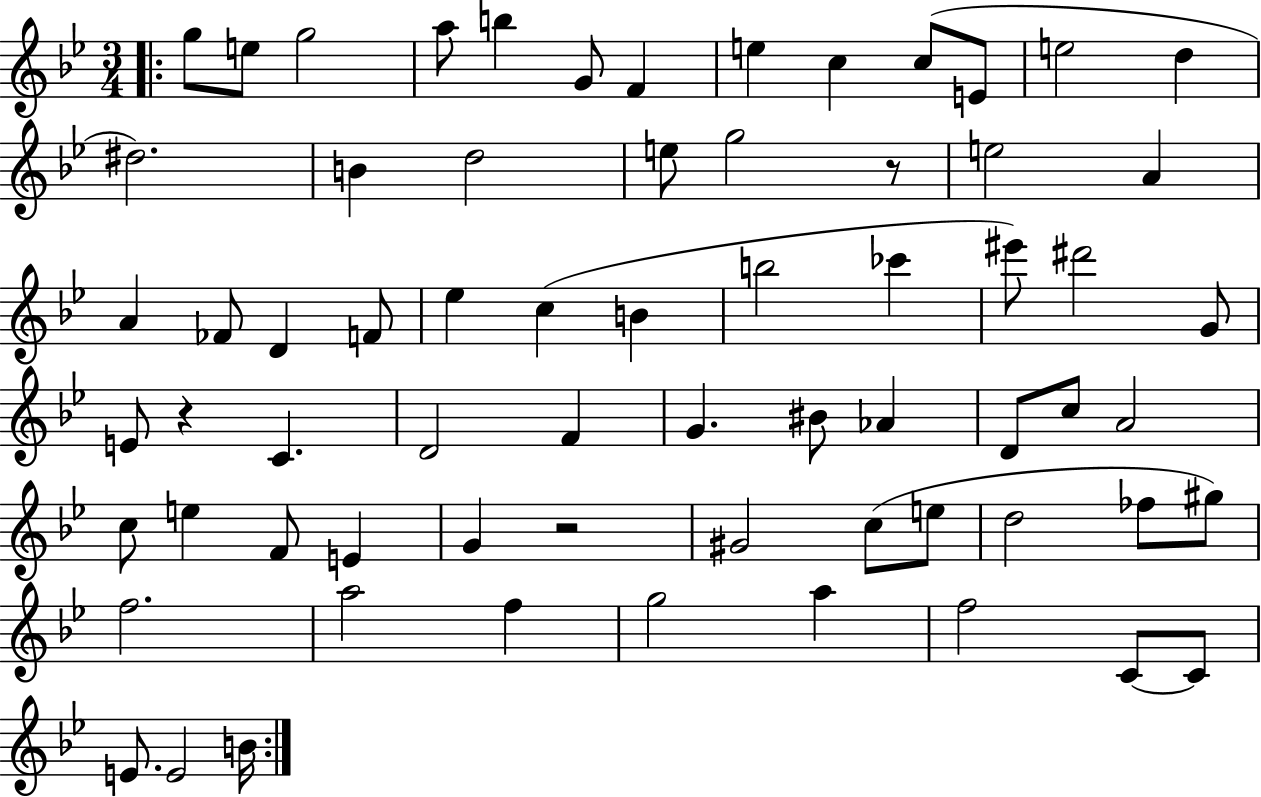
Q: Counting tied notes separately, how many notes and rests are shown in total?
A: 67